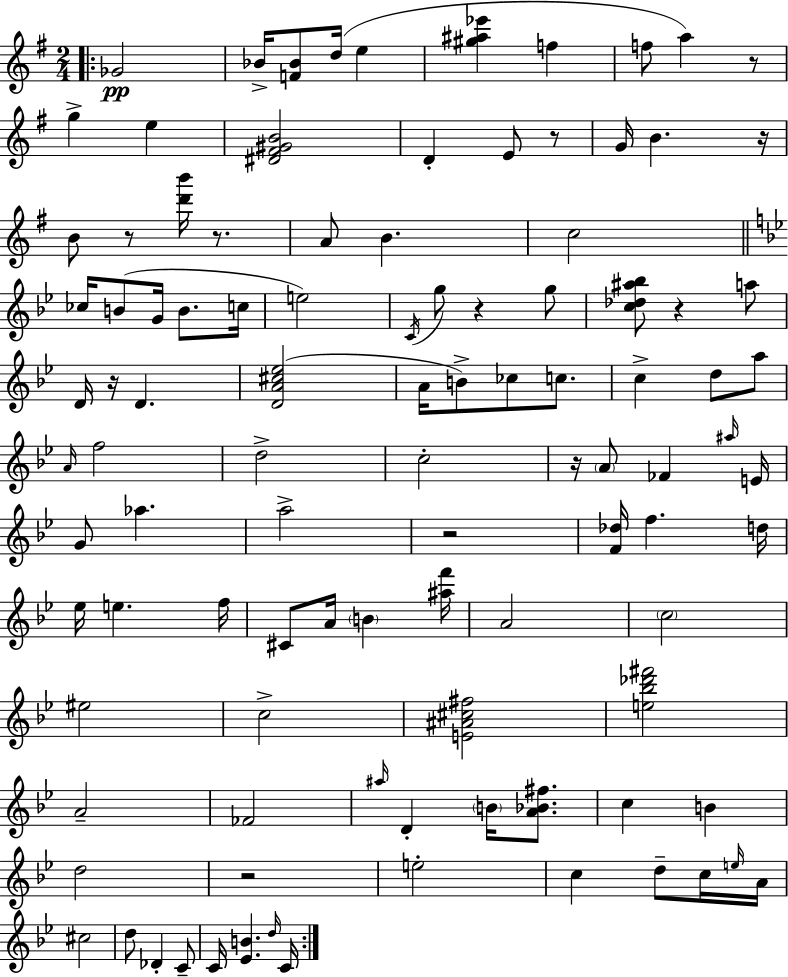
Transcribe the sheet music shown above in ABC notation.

X:1
T:
M:2/4
L:1/8
K:Em
|: !pp!_G4 | !accent!_B/2 [=F_B] (d/2 e2 | [^g^a_e']2 =f2 | =f a2) z |
!accent!g2 e2 | [^DF^GB]4 | .D2 E z | G/2 B3 z/2 |
B z [d'b']/2 z3/2 | A B3 | c4 ||
K:Gm
_c/2 (=B G/2 =B3/2 =c/2 | =e4) | {/C/2} g z2 g | [c_d^ab] z2 =a |
D/2 z/2 D3 | ([DA^ce]4 | A/2 !accent!=B) _c =c3/2 | !accent!c2 d a |
{A/2} f4 | !accent!d4 | .c4 | z/2 A _F2 {^a/2} =E/2 |
G _a3 | !accent!a4 | z4 | [F_d]/2 f3 =d/2 |
e/2 =e3 f/2 | ^C A/2 =B2 [^af']/2 | A4 | c4 |
^e4 | !accent!c4 | [=E^A^c^f]4 | [=eb_d'^f']4 |
!tenuto!A4 | _F4 | {^a/2} .D2 =B/2 [=A_B^f]3/2 | c2 =B2 |
d4 | z4 | .=e4 | c2 !tenuto!d c/2 {=e/2} A/2 |
^c4 | d ._D2 !tenuto!C | C/2 [E=B]3 {d/2} C/2 :|